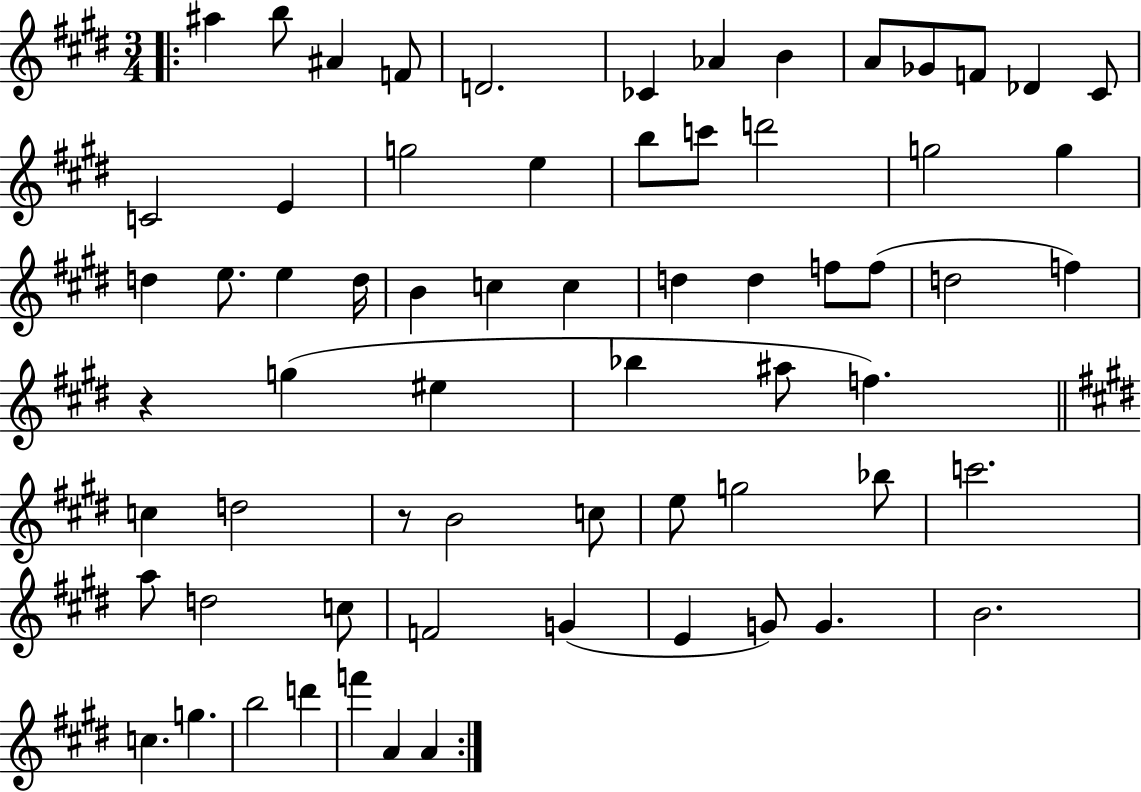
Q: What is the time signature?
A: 3/4